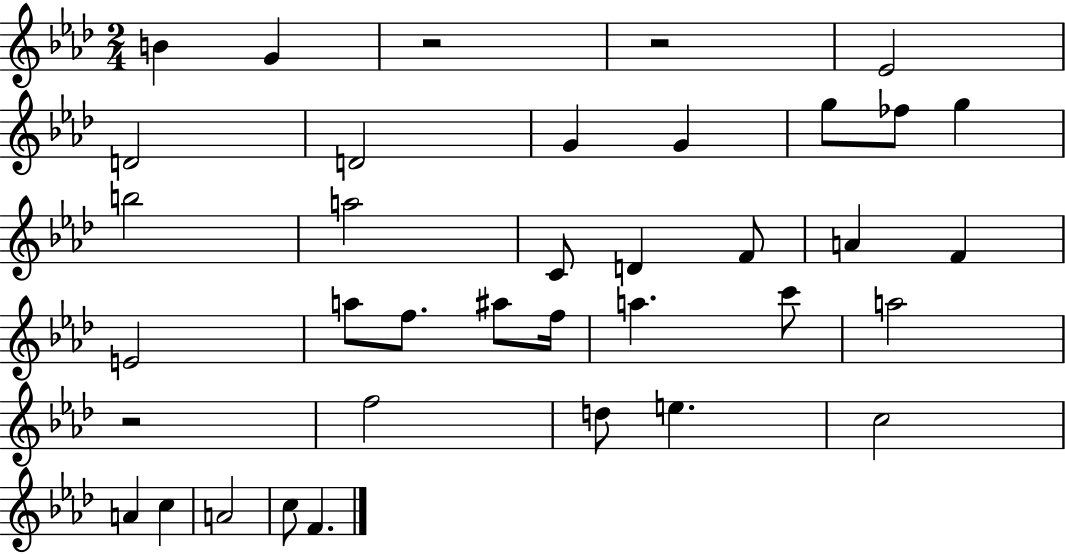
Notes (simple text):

B4/q G4/q R/h R/h Eb4/h D4/h D4/h G4/q G4/q G5/e Fb5/e G5/q B5/h A5/h C4/e D4/q F4/e A4/q F4/q E4/h A5/e F5/e. A#5/e F5/s A5/q. C6/e A5/h R/h F5/h D5/e E5/q. C5/h A4/q C5/q A4/h C5/e F4/q.